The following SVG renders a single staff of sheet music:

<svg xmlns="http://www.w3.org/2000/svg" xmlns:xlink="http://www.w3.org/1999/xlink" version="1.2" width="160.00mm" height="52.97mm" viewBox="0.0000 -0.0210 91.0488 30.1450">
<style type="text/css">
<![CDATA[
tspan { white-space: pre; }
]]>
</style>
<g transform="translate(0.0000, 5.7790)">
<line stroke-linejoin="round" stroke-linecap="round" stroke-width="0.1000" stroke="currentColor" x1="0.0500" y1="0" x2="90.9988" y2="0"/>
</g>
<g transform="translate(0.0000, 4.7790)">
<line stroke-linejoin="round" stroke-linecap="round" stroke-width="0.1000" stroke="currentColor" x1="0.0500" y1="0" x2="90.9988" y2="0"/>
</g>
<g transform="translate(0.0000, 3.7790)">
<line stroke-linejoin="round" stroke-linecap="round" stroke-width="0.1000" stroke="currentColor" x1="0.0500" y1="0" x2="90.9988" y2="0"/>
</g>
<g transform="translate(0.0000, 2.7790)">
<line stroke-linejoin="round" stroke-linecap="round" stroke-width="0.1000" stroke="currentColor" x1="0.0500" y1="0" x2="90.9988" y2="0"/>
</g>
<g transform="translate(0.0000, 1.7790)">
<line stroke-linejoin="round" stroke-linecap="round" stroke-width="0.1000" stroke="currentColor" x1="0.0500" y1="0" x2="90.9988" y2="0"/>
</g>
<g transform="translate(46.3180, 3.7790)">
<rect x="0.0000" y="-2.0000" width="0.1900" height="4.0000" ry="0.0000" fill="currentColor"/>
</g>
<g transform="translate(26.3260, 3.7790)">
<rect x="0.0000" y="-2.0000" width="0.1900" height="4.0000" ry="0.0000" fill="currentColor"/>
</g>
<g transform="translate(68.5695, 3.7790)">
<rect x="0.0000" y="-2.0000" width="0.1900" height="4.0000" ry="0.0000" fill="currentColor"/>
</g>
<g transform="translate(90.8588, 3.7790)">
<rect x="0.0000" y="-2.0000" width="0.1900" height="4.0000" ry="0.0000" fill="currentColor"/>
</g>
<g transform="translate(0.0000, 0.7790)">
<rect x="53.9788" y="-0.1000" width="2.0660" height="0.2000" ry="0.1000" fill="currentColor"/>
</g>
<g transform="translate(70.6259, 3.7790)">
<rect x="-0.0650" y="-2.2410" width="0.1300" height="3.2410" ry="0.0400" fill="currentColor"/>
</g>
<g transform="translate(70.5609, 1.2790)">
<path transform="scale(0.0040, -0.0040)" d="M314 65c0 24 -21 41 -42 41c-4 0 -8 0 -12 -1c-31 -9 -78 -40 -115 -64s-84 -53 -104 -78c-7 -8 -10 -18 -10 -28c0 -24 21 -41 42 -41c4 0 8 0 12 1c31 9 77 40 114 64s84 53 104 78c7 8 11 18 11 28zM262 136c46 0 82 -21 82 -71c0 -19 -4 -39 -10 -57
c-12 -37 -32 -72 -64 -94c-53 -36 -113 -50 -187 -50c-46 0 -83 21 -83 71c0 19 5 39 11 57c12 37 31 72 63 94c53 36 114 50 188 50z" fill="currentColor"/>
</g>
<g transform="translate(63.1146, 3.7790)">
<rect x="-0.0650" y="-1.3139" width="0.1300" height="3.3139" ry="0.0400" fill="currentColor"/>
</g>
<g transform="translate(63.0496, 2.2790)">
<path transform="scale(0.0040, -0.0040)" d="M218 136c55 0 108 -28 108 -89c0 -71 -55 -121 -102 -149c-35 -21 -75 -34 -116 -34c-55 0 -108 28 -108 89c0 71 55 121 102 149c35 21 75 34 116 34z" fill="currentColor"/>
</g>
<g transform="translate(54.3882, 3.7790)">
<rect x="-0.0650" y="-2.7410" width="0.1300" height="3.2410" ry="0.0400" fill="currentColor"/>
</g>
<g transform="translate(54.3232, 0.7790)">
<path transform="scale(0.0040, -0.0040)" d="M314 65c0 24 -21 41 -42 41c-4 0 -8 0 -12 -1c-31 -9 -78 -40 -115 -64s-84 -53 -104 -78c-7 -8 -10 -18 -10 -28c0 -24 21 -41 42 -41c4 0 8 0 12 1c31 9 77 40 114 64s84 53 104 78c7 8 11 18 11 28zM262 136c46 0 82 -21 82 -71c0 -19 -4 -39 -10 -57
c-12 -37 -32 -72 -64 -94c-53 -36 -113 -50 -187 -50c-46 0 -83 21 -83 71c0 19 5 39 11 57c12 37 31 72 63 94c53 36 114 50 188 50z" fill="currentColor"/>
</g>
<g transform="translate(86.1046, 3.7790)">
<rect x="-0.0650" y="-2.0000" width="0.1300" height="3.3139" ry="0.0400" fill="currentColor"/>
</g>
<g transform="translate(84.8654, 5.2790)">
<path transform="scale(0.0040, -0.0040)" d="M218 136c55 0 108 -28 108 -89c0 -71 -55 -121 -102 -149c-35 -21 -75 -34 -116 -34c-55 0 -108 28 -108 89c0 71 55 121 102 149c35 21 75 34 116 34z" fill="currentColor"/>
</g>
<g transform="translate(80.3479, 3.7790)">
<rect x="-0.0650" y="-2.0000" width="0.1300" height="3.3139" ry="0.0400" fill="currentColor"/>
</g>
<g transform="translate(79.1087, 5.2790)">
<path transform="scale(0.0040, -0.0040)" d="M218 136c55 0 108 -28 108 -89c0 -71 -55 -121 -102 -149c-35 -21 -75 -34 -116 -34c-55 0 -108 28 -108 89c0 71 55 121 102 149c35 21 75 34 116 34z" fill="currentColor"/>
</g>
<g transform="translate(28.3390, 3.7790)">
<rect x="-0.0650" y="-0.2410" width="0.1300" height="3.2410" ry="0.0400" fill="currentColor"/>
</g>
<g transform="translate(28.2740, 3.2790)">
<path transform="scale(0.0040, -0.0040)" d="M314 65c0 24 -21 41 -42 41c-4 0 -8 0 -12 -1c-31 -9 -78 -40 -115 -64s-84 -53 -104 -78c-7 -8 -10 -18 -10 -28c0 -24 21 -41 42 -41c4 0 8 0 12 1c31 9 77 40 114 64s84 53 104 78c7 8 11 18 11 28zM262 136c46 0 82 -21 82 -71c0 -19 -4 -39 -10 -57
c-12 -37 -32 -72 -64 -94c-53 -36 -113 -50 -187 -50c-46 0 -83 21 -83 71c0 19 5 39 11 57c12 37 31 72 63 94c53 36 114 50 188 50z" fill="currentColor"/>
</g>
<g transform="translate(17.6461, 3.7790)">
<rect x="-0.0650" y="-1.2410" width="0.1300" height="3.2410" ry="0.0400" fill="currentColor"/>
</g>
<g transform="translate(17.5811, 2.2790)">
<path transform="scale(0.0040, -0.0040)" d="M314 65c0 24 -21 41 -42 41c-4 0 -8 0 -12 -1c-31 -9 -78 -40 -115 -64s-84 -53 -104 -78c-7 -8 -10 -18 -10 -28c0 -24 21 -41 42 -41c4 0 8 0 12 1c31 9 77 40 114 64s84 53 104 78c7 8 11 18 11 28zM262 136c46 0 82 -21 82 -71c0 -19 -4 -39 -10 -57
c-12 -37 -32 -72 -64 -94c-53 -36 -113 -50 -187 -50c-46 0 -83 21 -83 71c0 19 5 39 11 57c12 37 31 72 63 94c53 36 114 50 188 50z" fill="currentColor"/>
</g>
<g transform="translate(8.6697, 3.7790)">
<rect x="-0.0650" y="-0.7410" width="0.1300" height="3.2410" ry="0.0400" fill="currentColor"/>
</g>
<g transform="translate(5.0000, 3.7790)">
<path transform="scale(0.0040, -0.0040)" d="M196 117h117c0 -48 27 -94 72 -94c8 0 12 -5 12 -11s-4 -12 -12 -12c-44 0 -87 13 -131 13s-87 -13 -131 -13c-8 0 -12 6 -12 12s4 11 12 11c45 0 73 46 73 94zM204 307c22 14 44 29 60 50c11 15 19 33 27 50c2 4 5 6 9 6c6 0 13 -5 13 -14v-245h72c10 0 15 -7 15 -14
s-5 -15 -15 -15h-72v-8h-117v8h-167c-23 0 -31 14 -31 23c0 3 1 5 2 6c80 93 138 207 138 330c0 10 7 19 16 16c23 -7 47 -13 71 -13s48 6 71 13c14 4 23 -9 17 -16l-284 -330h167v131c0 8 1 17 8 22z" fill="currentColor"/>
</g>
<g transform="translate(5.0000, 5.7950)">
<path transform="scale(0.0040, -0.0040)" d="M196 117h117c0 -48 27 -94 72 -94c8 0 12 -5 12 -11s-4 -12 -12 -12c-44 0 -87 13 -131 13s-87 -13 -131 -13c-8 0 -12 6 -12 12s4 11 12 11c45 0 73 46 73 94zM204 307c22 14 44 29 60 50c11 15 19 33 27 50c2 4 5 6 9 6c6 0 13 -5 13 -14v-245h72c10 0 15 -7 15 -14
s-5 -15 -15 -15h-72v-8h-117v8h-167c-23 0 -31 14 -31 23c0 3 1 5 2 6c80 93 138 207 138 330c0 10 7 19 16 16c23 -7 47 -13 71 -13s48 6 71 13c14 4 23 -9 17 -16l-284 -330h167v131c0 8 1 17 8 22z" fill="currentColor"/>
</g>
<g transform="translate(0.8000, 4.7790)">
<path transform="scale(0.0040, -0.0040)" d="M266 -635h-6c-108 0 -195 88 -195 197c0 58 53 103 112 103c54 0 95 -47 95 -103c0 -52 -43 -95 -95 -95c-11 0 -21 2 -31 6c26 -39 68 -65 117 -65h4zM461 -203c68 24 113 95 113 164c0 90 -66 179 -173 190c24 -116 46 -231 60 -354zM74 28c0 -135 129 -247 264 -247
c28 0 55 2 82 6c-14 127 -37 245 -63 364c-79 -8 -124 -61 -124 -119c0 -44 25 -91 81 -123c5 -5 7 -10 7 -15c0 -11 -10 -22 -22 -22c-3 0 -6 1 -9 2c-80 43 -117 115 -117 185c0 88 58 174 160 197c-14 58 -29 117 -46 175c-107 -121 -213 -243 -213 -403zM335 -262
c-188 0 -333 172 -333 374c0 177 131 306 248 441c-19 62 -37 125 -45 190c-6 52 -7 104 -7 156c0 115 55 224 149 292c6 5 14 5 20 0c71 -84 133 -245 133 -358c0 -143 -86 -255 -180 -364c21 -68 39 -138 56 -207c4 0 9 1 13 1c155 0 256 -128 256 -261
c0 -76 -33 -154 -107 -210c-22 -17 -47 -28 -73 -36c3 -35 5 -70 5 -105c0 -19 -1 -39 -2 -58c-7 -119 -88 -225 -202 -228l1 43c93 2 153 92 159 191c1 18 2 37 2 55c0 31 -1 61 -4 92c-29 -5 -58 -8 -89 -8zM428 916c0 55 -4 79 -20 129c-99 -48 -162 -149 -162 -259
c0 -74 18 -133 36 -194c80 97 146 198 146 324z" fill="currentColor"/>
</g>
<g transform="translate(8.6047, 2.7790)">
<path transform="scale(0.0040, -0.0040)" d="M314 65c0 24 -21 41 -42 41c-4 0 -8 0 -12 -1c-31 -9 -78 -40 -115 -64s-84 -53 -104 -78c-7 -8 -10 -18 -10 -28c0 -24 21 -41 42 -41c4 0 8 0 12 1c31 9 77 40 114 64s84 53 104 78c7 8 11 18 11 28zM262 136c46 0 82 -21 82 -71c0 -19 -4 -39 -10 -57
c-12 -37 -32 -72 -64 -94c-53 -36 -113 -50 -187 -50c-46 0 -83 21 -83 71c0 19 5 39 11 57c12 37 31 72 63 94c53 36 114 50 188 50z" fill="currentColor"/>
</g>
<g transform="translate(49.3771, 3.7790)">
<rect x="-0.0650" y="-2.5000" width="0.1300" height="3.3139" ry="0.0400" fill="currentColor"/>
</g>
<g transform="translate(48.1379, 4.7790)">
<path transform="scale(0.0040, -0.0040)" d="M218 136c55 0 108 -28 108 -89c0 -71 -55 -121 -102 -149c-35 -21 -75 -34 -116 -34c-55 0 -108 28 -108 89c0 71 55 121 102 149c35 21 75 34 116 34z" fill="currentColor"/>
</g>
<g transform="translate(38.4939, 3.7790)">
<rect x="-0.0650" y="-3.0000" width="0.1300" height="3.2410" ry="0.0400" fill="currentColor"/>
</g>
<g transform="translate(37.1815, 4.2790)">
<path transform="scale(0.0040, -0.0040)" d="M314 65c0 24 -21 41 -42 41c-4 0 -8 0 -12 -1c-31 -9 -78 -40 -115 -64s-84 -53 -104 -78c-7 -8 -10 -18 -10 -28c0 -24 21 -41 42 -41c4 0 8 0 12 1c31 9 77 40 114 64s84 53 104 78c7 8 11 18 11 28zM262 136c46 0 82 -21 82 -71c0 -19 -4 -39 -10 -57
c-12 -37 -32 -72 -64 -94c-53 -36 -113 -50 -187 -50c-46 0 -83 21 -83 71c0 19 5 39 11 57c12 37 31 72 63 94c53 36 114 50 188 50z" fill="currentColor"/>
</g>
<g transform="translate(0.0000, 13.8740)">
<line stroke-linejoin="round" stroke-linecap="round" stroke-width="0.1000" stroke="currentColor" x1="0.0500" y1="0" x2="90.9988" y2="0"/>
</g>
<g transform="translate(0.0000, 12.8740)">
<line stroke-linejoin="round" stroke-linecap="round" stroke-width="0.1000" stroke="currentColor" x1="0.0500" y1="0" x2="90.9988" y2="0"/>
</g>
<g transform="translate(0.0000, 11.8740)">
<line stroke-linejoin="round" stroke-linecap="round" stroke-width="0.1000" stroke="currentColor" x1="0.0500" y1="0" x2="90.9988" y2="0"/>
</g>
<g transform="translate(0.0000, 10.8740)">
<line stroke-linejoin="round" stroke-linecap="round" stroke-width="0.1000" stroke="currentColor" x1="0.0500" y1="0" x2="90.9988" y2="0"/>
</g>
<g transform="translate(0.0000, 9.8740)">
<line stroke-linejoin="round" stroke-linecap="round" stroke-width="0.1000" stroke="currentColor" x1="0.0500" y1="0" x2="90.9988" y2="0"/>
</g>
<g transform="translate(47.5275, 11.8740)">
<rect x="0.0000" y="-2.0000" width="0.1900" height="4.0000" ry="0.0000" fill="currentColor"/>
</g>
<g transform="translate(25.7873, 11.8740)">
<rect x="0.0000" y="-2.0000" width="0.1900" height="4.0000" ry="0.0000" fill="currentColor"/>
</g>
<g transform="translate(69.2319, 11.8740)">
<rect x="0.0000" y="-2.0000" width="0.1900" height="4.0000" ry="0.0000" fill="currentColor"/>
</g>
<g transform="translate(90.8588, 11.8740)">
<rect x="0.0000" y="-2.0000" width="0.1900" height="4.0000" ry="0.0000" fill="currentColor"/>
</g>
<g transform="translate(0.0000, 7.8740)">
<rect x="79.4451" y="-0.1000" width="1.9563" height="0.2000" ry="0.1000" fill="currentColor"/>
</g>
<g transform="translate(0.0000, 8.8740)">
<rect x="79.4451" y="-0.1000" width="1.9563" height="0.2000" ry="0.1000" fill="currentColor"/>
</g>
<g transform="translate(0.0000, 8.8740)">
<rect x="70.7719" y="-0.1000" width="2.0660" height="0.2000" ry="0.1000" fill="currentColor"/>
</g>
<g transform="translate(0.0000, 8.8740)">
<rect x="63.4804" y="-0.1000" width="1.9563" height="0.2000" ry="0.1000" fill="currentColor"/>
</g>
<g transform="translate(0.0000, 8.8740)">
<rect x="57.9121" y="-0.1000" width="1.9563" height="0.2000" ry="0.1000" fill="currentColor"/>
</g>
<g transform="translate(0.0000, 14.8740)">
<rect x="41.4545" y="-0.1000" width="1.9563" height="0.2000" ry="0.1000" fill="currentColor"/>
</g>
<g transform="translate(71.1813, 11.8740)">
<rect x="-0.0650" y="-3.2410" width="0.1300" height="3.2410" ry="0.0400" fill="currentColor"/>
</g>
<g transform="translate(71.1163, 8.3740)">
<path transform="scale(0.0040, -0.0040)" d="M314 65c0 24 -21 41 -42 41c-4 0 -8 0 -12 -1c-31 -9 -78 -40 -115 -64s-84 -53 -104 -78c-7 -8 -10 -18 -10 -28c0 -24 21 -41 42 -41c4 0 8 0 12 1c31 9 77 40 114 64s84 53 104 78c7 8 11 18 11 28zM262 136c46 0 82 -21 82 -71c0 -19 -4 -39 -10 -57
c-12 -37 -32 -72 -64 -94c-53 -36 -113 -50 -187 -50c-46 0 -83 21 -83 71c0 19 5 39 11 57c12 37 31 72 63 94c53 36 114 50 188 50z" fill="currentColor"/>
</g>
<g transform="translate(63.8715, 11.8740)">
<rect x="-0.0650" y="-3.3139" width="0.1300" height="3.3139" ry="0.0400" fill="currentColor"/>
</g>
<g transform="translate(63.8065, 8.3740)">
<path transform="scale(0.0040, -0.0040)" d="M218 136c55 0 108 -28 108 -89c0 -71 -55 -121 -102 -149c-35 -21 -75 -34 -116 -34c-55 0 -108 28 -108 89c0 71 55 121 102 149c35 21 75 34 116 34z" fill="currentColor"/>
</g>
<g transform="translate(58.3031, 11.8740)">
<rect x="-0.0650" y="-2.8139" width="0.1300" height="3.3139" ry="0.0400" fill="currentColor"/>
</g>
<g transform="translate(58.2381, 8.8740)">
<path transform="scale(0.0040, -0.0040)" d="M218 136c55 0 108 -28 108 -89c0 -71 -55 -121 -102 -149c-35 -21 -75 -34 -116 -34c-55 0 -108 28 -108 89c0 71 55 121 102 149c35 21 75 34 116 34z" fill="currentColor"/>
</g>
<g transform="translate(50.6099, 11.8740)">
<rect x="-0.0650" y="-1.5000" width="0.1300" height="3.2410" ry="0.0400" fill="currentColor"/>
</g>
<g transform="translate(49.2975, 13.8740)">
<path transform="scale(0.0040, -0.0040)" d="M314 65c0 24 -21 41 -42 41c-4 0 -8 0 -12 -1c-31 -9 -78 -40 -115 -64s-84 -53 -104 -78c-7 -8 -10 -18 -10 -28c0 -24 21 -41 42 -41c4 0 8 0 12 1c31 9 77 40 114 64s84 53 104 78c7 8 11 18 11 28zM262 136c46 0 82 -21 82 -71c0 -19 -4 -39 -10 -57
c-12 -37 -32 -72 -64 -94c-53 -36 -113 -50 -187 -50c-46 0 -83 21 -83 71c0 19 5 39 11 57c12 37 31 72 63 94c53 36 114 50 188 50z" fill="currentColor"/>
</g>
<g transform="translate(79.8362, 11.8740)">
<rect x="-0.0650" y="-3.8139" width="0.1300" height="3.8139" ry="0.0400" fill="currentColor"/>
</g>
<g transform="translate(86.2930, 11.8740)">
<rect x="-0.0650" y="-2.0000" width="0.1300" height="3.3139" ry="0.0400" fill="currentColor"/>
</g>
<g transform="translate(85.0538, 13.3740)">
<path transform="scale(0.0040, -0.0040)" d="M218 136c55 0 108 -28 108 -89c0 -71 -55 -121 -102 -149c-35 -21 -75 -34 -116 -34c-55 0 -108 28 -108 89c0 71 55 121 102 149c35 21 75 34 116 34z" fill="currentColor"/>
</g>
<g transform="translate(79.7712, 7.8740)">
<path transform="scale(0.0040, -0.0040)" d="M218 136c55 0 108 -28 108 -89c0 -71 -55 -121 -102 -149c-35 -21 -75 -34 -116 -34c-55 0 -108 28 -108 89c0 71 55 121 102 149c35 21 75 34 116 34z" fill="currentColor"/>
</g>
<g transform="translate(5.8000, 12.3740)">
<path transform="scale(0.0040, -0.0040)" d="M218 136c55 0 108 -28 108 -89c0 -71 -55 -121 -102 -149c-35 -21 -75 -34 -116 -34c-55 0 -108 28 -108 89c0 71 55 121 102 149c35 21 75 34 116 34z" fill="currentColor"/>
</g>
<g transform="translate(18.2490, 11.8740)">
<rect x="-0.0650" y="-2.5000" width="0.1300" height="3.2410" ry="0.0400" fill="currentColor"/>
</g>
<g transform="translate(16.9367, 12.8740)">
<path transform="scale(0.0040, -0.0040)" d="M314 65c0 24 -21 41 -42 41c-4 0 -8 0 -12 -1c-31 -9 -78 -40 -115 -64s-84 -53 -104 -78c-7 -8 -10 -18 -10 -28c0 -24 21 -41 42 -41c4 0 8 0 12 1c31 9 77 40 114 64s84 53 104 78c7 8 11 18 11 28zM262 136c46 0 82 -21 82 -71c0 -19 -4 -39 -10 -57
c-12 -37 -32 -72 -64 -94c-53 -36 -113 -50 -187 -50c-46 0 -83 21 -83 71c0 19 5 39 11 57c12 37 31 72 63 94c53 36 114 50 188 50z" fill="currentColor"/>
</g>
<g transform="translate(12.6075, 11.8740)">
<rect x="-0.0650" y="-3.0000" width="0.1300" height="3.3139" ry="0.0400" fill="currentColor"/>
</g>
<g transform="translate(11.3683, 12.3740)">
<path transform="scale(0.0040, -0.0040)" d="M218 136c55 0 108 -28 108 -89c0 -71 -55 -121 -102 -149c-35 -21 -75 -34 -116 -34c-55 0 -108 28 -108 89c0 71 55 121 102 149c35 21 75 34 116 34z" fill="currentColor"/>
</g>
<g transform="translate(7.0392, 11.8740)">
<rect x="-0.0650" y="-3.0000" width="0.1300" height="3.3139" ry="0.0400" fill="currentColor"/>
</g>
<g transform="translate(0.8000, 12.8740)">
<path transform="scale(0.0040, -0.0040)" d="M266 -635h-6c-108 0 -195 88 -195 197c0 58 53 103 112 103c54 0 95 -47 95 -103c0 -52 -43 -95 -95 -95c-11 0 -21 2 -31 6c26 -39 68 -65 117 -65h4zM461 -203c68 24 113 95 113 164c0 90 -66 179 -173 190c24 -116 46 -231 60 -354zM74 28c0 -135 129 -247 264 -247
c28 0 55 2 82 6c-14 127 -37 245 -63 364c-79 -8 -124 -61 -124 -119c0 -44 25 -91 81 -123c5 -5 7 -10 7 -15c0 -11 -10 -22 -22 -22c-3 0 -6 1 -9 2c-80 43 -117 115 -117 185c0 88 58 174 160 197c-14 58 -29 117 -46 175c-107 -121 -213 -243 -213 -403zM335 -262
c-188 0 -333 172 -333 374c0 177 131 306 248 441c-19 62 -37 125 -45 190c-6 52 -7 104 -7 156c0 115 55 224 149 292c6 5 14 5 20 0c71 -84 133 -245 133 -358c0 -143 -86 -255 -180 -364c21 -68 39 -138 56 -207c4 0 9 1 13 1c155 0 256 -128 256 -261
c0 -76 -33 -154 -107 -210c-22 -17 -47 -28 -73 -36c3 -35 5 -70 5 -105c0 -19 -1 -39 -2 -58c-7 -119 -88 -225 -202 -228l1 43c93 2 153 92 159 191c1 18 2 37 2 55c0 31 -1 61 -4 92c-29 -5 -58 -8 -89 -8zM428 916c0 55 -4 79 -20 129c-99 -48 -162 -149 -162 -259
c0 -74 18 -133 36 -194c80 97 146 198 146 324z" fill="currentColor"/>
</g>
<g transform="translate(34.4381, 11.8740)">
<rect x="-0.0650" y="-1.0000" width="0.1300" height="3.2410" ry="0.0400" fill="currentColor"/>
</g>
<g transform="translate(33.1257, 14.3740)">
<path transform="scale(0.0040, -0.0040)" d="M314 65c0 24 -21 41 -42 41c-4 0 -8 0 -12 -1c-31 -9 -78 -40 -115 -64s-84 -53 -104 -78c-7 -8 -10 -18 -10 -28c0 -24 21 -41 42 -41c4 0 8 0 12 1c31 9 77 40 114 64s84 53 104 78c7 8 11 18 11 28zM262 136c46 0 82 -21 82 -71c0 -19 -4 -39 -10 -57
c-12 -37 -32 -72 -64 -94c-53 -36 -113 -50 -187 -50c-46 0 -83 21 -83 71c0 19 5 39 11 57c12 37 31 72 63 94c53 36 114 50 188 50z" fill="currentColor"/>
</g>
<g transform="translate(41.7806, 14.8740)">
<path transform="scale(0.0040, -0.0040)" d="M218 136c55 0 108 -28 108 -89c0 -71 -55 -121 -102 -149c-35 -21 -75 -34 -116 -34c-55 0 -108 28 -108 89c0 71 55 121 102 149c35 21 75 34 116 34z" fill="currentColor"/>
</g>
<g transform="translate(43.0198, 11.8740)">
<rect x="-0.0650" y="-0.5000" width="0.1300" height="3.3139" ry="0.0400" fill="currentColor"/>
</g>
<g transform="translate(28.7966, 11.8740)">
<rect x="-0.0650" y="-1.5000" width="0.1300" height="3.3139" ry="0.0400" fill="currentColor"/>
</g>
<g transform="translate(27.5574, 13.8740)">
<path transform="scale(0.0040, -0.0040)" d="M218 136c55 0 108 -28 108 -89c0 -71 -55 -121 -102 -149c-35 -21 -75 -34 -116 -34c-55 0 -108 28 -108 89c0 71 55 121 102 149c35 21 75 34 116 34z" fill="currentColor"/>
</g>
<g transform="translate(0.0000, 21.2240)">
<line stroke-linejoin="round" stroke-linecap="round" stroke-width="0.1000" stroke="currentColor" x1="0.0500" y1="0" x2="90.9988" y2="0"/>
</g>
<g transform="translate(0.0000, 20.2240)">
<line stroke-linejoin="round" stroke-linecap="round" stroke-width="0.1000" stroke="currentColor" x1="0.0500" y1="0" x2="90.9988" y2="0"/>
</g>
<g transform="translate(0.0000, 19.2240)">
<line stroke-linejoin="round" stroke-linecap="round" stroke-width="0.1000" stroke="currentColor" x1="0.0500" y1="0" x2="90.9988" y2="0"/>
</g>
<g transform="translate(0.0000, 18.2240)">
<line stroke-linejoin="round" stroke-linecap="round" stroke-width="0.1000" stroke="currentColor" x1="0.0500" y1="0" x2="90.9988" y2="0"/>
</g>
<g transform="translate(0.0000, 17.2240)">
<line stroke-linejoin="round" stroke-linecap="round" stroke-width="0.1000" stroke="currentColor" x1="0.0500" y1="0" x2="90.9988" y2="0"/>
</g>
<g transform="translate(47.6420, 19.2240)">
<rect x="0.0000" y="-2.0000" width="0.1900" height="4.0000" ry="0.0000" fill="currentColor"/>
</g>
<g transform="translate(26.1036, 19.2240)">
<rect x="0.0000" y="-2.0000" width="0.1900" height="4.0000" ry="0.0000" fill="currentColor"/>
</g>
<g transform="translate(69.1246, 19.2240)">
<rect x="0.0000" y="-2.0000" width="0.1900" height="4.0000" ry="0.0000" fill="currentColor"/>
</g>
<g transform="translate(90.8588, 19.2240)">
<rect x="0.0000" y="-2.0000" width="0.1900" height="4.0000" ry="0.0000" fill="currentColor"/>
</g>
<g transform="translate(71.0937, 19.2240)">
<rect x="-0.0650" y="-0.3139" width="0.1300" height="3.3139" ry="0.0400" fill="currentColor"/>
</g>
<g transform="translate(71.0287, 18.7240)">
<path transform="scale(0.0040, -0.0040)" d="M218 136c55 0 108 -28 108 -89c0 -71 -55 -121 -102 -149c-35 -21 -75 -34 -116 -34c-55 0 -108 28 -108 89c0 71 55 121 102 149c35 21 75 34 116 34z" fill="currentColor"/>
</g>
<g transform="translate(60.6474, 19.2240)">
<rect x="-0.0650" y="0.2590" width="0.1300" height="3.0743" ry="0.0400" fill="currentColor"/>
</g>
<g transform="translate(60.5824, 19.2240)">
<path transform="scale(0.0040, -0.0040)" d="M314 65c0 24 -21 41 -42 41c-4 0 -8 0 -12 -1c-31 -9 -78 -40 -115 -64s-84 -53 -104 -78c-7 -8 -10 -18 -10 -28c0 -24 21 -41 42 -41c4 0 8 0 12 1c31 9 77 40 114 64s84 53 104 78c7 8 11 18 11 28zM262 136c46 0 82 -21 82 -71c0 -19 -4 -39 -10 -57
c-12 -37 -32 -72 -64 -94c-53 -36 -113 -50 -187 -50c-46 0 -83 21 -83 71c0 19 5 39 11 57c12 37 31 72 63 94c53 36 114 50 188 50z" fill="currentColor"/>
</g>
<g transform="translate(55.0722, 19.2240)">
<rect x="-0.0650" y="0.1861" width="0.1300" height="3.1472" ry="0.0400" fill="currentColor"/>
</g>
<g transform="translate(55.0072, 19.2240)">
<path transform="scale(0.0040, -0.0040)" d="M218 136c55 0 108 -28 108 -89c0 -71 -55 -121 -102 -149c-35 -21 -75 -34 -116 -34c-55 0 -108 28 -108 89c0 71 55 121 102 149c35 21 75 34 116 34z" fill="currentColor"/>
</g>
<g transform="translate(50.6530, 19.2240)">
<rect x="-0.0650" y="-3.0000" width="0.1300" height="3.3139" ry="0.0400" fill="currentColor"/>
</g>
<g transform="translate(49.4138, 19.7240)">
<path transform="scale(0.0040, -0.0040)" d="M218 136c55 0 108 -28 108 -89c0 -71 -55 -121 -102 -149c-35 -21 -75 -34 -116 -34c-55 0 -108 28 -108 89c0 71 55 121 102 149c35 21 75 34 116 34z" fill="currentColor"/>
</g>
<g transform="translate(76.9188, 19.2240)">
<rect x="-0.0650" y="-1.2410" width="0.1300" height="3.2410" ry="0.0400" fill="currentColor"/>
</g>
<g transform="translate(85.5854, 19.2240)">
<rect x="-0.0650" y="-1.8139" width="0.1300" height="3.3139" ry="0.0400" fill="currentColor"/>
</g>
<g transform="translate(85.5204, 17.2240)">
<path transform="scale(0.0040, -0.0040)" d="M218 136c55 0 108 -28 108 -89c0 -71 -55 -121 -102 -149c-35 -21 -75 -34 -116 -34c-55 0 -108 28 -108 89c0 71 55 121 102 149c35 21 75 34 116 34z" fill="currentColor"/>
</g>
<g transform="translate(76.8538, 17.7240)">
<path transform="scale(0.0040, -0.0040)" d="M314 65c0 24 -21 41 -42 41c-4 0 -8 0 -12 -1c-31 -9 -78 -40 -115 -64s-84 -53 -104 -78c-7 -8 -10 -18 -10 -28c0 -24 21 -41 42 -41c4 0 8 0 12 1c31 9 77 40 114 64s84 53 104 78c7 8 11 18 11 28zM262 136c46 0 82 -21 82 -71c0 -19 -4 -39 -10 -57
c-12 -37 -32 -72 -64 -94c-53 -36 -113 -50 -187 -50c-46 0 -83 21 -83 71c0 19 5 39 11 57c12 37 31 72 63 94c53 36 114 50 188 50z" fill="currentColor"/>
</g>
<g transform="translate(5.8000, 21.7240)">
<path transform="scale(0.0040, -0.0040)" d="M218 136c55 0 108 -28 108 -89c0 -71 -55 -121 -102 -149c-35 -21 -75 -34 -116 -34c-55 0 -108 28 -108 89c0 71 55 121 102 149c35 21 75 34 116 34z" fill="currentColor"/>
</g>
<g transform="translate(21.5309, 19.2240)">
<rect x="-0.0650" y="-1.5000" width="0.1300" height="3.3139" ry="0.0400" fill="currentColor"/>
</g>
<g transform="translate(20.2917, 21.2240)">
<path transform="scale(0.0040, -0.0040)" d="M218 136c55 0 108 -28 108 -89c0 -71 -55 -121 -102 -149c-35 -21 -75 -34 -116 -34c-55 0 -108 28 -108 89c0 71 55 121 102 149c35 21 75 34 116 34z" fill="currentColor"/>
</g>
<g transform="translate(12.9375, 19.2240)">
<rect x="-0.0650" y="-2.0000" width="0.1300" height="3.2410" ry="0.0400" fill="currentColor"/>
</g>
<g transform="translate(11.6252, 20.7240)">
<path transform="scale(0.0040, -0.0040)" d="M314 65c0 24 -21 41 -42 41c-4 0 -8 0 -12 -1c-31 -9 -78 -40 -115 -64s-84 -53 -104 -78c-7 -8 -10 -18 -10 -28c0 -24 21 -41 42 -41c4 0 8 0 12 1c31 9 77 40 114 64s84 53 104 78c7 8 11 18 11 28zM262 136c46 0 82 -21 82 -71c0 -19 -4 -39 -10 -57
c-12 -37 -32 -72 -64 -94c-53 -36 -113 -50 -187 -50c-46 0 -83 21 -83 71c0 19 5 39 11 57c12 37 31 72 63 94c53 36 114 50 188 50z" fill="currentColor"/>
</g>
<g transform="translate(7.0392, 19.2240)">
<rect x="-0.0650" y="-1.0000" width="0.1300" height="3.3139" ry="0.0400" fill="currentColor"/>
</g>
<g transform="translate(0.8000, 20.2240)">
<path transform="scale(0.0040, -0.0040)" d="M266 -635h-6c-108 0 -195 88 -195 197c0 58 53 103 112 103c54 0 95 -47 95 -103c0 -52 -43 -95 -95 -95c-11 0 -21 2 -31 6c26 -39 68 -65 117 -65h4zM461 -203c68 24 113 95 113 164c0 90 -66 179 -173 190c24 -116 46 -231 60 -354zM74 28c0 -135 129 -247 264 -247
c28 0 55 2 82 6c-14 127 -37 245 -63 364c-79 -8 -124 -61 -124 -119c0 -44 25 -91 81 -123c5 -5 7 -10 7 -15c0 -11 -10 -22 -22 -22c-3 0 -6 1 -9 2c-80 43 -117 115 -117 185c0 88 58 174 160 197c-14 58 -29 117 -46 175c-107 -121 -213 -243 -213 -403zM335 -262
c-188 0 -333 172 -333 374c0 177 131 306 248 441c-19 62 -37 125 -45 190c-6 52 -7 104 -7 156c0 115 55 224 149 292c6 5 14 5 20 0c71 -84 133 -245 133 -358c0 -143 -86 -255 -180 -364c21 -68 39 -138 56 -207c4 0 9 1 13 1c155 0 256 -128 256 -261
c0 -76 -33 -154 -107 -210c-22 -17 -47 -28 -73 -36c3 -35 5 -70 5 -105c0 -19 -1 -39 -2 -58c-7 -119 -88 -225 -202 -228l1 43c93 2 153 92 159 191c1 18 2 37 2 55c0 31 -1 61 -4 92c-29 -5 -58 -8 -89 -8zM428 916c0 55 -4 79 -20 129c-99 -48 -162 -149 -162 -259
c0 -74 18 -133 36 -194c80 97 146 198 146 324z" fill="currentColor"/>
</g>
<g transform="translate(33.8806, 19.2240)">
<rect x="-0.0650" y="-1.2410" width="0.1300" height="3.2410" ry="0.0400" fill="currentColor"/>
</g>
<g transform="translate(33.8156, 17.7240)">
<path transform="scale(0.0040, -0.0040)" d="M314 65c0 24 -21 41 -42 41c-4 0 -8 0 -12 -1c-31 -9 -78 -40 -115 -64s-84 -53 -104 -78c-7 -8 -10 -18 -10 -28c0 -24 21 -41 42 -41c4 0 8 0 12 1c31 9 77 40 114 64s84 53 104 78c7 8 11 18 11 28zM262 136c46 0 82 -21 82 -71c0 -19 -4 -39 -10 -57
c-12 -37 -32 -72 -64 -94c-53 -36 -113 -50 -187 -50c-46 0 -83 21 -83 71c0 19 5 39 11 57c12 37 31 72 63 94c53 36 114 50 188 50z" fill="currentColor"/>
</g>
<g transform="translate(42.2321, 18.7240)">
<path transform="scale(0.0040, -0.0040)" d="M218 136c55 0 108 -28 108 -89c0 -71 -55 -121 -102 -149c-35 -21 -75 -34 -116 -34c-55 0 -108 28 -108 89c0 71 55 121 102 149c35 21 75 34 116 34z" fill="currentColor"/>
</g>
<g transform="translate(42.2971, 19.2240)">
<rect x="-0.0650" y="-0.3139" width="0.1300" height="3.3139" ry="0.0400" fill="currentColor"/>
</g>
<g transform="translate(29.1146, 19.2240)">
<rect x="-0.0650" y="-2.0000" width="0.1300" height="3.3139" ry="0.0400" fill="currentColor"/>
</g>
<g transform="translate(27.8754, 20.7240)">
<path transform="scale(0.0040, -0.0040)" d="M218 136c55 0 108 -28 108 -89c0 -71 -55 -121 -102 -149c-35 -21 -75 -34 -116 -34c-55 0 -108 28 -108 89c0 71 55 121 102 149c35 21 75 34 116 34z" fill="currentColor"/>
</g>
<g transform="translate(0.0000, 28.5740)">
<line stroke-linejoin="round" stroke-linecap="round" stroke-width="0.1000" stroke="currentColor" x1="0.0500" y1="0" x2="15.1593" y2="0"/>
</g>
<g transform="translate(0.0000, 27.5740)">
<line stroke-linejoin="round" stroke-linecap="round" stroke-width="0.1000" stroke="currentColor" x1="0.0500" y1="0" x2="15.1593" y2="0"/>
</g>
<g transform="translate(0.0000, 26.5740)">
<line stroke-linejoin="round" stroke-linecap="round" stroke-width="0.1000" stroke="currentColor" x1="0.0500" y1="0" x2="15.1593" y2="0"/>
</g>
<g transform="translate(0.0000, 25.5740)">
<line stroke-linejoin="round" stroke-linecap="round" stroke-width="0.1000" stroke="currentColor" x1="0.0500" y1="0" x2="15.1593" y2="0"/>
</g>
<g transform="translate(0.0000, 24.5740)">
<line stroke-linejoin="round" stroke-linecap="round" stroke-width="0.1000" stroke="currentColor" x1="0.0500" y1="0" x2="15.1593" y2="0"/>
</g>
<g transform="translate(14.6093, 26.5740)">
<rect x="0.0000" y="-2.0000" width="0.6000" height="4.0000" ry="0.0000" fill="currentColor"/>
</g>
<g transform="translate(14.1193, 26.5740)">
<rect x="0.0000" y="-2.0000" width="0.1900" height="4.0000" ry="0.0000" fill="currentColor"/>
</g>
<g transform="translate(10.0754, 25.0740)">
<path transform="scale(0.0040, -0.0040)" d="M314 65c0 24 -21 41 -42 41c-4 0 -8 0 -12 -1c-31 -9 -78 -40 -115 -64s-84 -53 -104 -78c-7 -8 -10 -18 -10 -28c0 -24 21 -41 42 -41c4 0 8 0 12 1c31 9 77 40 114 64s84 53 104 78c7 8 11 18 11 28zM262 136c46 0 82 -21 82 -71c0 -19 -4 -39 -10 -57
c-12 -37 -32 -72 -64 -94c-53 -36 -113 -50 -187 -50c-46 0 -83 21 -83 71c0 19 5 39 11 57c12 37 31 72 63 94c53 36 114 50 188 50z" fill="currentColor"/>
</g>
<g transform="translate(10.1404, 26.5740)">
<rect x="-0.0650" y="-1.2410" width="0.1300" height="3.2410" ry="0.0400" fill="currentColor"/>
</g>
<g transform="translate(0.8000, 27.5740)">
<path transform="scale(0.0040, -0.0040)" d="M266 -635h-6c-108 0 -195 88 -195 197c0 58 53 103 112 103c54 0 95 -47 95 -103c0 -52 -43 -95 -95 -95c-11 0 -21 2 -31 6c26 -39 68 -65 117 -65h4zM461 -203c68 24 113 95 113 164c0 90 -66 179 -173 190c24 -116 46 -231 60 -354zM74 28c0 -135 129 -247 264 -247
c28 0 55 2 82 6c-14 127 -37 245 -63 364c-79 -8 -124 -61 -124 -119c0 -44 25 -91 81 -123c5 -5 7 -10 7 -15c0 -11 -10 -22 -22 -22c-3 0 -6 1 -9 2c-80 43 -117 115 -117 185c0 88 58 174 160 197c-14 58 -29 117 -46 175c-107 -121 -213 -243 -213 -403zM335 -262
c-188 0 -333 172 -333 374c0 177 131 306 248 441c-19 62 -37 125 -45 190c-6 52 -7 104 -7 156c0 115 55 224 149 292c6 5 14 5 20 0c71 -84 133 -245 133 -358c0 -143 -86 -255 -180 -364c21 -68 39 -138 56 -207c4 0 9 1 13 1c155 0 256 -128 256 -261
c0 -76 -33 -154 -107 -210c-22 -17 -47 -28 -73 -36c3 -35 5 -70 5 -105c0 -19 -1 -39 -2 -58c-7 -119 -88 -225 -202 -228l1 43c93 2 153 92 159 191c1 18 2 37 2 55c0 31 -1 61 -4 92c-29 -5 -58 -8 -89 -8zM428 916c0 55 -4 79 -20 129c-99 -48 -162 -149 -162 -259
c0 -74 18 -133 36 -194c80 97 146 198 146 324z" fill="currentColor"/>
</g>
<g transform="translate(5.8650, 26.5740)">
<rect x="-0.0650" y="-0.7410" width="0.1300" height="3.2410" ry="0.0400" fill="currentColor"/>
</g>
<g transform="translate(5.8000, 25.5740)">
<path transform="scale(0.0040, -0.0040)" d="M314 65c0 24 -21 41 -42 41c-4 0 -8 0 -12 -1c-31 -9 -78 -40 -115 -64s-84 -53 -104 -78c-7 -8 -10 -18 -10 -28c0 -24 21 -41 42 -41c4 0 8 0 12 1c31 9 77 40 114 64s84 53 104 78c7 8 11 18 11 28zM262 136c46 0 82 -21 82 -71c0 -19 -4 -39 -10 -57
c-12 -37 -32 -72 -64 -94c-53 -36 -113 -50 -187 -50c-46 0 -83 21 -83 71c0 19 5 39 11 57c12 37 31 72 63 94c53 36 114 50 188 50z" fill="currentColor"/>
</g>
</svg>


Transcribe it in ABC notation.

X:1
T:
M:4/4
L:1/8
K:C
d4 e4 | c4 A4 | G2 a4 e2 | g4 F2 F2 |
A2 A2 G4 | E2 D4 C2 | E4 a2 b2 | b4 c'2 F2 |
D2 F4 E2 | F2 e4 c2 | A2 B2 B4 | c2 e4 f2 |
d4 e4 |]